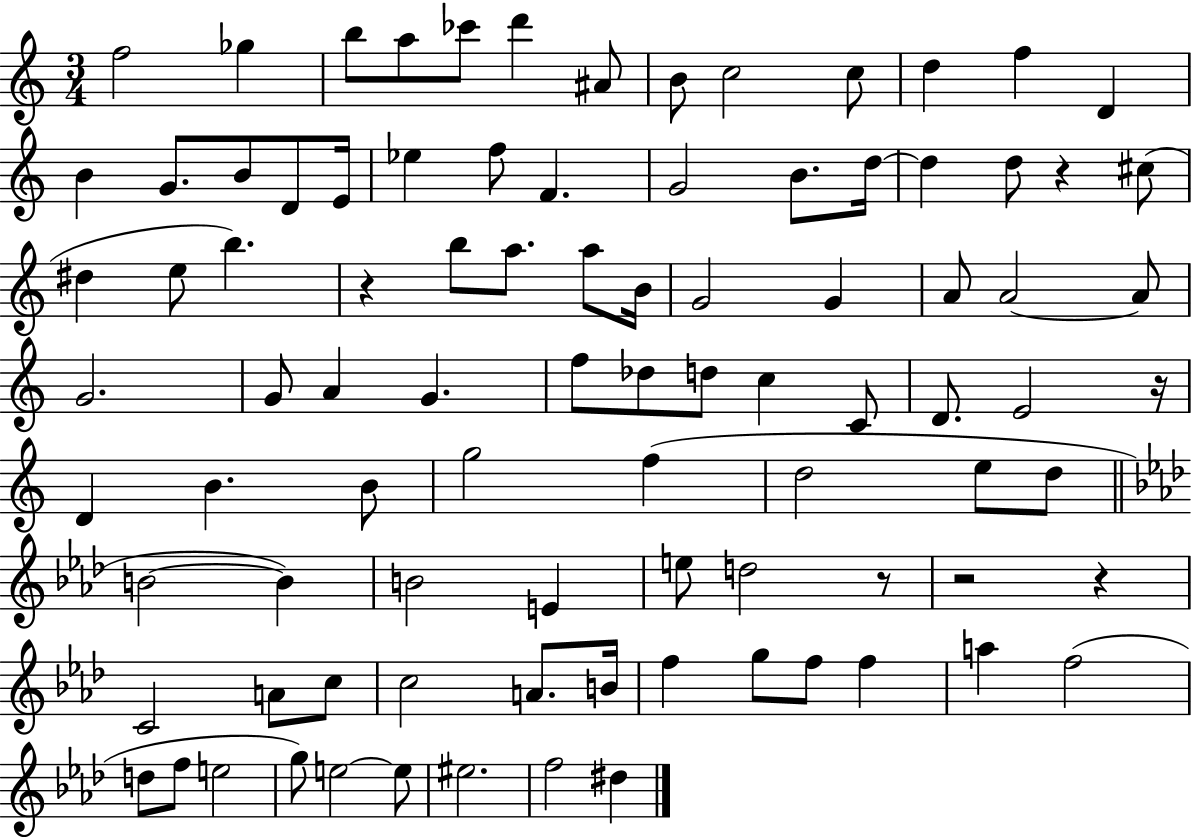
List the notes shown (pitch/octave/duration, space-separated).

F5/h Gb5/q B5/e A5/e Cb6/e D6/q A#4/e B4/e C5/h C5/e D5/q F5/q D4/q B4/q G4/e. B4/e D4/e E4/s Eb5/q F5/e F4/q. G4/h B4/e. D5/s D5/q D5/e R/q C#5/e D#5/q E5/e B5/q. R/q B5/e A5/e. A5/e B4/s G4/h G4/q A4/e A4/h A4/e G4/h. G4/e A4/q G4/q. F5/e Db5/e D5/e C5/q C4/e D4/e. E4/h R/s D4/q B4/q. B4/e G5/h F5/q D5/h E5/e D5/e B4/h B4/q B4/h E4/q E5/e D5/h R/e R/h R/q C4/h A4/e C5/e C5/h A4/e. B4/s F5/q G5/e F5/e F5/q A5/q F5/h D5/e F5/e E5/h G5/e E5/h E5/e E#5/h. F5/h D#5/q